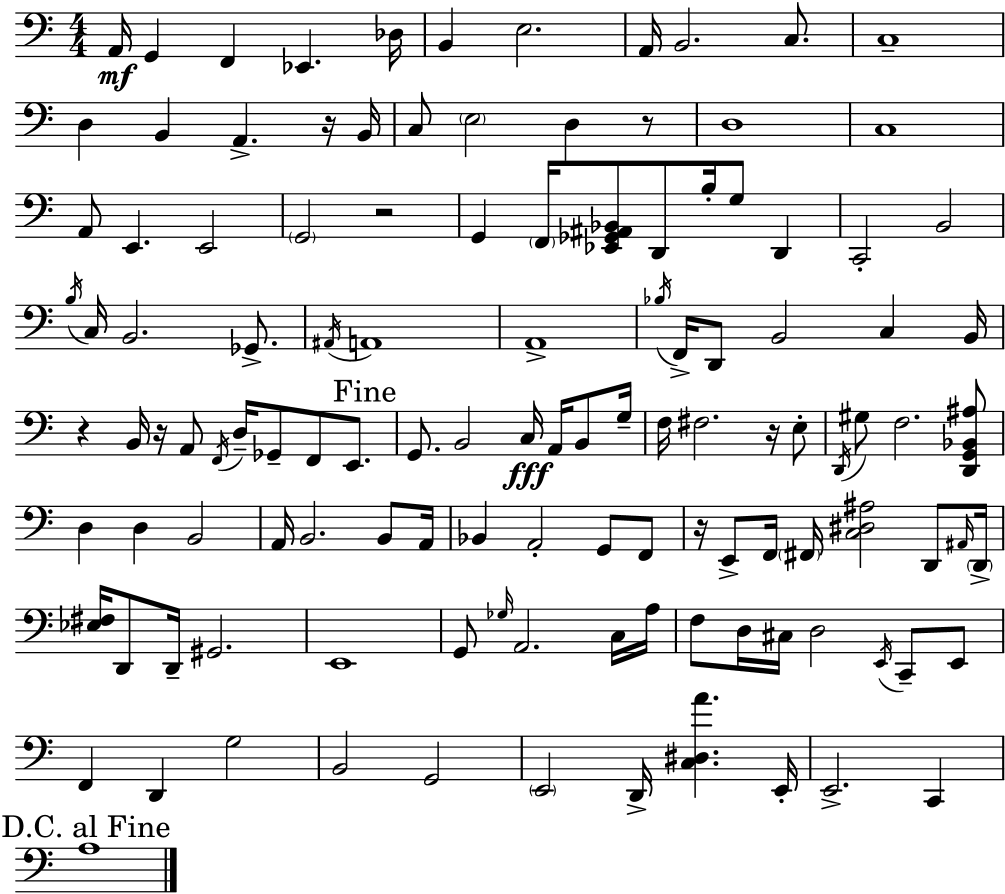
A2/s G2/q F2/q Eb2/q. Db3/s B2/q E3/h. A2/s B2/h. C3/e. C3/w D3/q B2/q A2/q. R/s B2/s C3/e E3/h D3/q R/e D3/w C3/w A2/e E2/q. E2/h G2/h R/h G2/q F2/s [Eb2,Gb2,A#2,Bb2]/e D2/e B3/s G3/e D2/q C2/h B2/h {B3/s} C3/s B2/h. Gb2/e. {A#2/s} A2/w A2/w {Bb3/s} F2/s D2/e B2/h C3/q B2/s R/q B2/s R/s A2/e {F2/s} D3/s Gb2/e F2/e E2/e. G2/e. B2/h C3/s A2/s B2/e G3/s F3/s F#3/h. R/s E3/e {D2/s} G#3/e F3/h. [D2,G2,Bb2,A#3]/e D3/q D3/q B2/h A2/s B2/h. B2/e A2/s Bb2/q A2/h G2/e F2/e R/s E2/e F2/s F#2/s [C3,D#3,A#3]/h D2/e {A#2/s} D2/s [Eb3,F#3]/s D2/e D2/s G#2/h. E2/w G2/e {Gb3/s} A2/h. C3/s A3/s F3/e D3/s C#3/s D3/h {E2/s} C2/e E2/e F2/q D2/q G3/h B2/h G2/h E2/h D2/s [C3,D#3,A4]/q. E2/s E2/h. C2/q A3/w